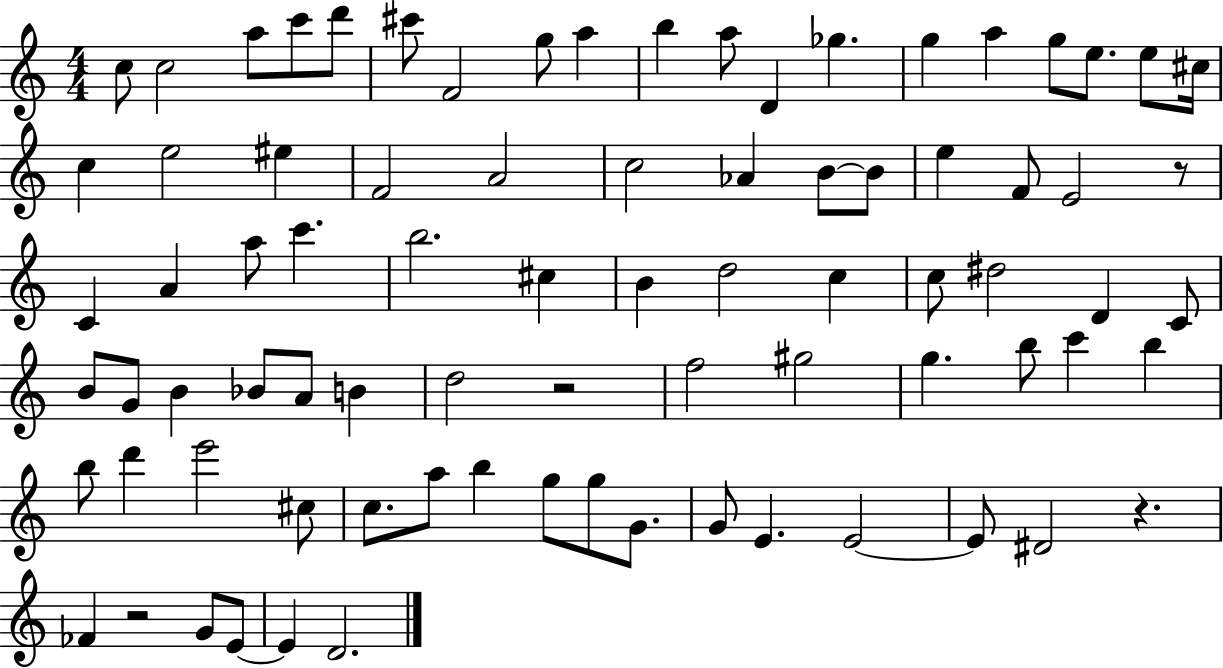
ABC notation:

X:1
T:
M:4/4
L:1/8
K:C
c c4 a c' d' | ^c' F4 g a2 | b2 a D2 _g3 | g2 a2 g e3/2 e ^c/2 |
c2 e4 ^e2 | F4 A4 | c4 _A2 B- B | e2 F E4 z |
C2 A2 a c'3 | b6 ^c2 | B2 d4 c2 | c ^d4 =D2 C |
B G B2 _B A =B2 | d4 z4 | f4 ^g4 | g3 b c'2 b2 |
b d'2 e'4 ^c | c3/2 a b2 g g G3/2 | G E3 E4- | E ^D4 z3 |
_F2 z4 G E- | E2 D6 |]